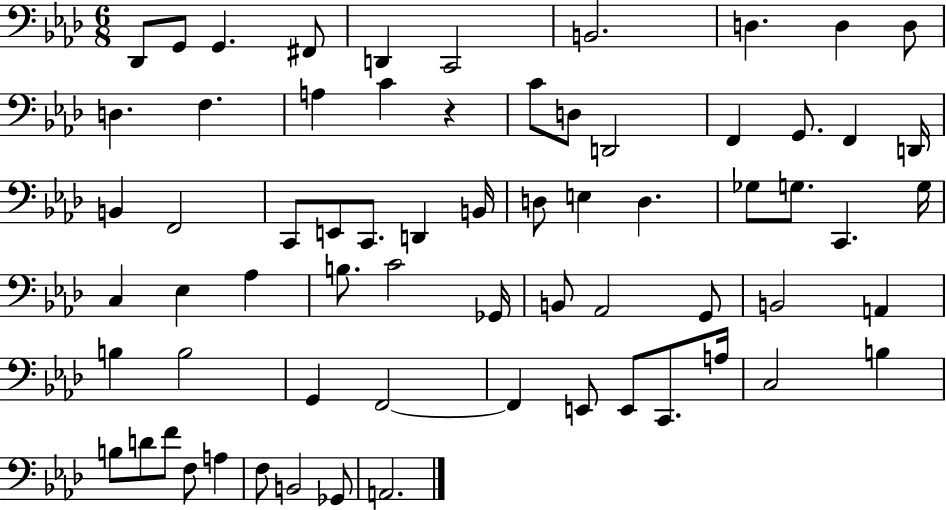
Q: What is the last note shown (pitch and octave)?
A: A2